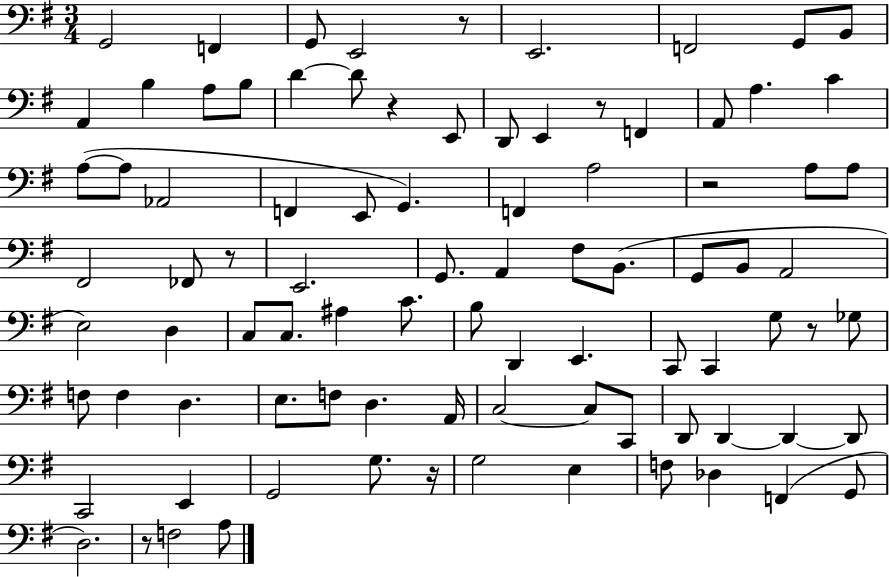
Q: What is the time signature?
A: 3/4